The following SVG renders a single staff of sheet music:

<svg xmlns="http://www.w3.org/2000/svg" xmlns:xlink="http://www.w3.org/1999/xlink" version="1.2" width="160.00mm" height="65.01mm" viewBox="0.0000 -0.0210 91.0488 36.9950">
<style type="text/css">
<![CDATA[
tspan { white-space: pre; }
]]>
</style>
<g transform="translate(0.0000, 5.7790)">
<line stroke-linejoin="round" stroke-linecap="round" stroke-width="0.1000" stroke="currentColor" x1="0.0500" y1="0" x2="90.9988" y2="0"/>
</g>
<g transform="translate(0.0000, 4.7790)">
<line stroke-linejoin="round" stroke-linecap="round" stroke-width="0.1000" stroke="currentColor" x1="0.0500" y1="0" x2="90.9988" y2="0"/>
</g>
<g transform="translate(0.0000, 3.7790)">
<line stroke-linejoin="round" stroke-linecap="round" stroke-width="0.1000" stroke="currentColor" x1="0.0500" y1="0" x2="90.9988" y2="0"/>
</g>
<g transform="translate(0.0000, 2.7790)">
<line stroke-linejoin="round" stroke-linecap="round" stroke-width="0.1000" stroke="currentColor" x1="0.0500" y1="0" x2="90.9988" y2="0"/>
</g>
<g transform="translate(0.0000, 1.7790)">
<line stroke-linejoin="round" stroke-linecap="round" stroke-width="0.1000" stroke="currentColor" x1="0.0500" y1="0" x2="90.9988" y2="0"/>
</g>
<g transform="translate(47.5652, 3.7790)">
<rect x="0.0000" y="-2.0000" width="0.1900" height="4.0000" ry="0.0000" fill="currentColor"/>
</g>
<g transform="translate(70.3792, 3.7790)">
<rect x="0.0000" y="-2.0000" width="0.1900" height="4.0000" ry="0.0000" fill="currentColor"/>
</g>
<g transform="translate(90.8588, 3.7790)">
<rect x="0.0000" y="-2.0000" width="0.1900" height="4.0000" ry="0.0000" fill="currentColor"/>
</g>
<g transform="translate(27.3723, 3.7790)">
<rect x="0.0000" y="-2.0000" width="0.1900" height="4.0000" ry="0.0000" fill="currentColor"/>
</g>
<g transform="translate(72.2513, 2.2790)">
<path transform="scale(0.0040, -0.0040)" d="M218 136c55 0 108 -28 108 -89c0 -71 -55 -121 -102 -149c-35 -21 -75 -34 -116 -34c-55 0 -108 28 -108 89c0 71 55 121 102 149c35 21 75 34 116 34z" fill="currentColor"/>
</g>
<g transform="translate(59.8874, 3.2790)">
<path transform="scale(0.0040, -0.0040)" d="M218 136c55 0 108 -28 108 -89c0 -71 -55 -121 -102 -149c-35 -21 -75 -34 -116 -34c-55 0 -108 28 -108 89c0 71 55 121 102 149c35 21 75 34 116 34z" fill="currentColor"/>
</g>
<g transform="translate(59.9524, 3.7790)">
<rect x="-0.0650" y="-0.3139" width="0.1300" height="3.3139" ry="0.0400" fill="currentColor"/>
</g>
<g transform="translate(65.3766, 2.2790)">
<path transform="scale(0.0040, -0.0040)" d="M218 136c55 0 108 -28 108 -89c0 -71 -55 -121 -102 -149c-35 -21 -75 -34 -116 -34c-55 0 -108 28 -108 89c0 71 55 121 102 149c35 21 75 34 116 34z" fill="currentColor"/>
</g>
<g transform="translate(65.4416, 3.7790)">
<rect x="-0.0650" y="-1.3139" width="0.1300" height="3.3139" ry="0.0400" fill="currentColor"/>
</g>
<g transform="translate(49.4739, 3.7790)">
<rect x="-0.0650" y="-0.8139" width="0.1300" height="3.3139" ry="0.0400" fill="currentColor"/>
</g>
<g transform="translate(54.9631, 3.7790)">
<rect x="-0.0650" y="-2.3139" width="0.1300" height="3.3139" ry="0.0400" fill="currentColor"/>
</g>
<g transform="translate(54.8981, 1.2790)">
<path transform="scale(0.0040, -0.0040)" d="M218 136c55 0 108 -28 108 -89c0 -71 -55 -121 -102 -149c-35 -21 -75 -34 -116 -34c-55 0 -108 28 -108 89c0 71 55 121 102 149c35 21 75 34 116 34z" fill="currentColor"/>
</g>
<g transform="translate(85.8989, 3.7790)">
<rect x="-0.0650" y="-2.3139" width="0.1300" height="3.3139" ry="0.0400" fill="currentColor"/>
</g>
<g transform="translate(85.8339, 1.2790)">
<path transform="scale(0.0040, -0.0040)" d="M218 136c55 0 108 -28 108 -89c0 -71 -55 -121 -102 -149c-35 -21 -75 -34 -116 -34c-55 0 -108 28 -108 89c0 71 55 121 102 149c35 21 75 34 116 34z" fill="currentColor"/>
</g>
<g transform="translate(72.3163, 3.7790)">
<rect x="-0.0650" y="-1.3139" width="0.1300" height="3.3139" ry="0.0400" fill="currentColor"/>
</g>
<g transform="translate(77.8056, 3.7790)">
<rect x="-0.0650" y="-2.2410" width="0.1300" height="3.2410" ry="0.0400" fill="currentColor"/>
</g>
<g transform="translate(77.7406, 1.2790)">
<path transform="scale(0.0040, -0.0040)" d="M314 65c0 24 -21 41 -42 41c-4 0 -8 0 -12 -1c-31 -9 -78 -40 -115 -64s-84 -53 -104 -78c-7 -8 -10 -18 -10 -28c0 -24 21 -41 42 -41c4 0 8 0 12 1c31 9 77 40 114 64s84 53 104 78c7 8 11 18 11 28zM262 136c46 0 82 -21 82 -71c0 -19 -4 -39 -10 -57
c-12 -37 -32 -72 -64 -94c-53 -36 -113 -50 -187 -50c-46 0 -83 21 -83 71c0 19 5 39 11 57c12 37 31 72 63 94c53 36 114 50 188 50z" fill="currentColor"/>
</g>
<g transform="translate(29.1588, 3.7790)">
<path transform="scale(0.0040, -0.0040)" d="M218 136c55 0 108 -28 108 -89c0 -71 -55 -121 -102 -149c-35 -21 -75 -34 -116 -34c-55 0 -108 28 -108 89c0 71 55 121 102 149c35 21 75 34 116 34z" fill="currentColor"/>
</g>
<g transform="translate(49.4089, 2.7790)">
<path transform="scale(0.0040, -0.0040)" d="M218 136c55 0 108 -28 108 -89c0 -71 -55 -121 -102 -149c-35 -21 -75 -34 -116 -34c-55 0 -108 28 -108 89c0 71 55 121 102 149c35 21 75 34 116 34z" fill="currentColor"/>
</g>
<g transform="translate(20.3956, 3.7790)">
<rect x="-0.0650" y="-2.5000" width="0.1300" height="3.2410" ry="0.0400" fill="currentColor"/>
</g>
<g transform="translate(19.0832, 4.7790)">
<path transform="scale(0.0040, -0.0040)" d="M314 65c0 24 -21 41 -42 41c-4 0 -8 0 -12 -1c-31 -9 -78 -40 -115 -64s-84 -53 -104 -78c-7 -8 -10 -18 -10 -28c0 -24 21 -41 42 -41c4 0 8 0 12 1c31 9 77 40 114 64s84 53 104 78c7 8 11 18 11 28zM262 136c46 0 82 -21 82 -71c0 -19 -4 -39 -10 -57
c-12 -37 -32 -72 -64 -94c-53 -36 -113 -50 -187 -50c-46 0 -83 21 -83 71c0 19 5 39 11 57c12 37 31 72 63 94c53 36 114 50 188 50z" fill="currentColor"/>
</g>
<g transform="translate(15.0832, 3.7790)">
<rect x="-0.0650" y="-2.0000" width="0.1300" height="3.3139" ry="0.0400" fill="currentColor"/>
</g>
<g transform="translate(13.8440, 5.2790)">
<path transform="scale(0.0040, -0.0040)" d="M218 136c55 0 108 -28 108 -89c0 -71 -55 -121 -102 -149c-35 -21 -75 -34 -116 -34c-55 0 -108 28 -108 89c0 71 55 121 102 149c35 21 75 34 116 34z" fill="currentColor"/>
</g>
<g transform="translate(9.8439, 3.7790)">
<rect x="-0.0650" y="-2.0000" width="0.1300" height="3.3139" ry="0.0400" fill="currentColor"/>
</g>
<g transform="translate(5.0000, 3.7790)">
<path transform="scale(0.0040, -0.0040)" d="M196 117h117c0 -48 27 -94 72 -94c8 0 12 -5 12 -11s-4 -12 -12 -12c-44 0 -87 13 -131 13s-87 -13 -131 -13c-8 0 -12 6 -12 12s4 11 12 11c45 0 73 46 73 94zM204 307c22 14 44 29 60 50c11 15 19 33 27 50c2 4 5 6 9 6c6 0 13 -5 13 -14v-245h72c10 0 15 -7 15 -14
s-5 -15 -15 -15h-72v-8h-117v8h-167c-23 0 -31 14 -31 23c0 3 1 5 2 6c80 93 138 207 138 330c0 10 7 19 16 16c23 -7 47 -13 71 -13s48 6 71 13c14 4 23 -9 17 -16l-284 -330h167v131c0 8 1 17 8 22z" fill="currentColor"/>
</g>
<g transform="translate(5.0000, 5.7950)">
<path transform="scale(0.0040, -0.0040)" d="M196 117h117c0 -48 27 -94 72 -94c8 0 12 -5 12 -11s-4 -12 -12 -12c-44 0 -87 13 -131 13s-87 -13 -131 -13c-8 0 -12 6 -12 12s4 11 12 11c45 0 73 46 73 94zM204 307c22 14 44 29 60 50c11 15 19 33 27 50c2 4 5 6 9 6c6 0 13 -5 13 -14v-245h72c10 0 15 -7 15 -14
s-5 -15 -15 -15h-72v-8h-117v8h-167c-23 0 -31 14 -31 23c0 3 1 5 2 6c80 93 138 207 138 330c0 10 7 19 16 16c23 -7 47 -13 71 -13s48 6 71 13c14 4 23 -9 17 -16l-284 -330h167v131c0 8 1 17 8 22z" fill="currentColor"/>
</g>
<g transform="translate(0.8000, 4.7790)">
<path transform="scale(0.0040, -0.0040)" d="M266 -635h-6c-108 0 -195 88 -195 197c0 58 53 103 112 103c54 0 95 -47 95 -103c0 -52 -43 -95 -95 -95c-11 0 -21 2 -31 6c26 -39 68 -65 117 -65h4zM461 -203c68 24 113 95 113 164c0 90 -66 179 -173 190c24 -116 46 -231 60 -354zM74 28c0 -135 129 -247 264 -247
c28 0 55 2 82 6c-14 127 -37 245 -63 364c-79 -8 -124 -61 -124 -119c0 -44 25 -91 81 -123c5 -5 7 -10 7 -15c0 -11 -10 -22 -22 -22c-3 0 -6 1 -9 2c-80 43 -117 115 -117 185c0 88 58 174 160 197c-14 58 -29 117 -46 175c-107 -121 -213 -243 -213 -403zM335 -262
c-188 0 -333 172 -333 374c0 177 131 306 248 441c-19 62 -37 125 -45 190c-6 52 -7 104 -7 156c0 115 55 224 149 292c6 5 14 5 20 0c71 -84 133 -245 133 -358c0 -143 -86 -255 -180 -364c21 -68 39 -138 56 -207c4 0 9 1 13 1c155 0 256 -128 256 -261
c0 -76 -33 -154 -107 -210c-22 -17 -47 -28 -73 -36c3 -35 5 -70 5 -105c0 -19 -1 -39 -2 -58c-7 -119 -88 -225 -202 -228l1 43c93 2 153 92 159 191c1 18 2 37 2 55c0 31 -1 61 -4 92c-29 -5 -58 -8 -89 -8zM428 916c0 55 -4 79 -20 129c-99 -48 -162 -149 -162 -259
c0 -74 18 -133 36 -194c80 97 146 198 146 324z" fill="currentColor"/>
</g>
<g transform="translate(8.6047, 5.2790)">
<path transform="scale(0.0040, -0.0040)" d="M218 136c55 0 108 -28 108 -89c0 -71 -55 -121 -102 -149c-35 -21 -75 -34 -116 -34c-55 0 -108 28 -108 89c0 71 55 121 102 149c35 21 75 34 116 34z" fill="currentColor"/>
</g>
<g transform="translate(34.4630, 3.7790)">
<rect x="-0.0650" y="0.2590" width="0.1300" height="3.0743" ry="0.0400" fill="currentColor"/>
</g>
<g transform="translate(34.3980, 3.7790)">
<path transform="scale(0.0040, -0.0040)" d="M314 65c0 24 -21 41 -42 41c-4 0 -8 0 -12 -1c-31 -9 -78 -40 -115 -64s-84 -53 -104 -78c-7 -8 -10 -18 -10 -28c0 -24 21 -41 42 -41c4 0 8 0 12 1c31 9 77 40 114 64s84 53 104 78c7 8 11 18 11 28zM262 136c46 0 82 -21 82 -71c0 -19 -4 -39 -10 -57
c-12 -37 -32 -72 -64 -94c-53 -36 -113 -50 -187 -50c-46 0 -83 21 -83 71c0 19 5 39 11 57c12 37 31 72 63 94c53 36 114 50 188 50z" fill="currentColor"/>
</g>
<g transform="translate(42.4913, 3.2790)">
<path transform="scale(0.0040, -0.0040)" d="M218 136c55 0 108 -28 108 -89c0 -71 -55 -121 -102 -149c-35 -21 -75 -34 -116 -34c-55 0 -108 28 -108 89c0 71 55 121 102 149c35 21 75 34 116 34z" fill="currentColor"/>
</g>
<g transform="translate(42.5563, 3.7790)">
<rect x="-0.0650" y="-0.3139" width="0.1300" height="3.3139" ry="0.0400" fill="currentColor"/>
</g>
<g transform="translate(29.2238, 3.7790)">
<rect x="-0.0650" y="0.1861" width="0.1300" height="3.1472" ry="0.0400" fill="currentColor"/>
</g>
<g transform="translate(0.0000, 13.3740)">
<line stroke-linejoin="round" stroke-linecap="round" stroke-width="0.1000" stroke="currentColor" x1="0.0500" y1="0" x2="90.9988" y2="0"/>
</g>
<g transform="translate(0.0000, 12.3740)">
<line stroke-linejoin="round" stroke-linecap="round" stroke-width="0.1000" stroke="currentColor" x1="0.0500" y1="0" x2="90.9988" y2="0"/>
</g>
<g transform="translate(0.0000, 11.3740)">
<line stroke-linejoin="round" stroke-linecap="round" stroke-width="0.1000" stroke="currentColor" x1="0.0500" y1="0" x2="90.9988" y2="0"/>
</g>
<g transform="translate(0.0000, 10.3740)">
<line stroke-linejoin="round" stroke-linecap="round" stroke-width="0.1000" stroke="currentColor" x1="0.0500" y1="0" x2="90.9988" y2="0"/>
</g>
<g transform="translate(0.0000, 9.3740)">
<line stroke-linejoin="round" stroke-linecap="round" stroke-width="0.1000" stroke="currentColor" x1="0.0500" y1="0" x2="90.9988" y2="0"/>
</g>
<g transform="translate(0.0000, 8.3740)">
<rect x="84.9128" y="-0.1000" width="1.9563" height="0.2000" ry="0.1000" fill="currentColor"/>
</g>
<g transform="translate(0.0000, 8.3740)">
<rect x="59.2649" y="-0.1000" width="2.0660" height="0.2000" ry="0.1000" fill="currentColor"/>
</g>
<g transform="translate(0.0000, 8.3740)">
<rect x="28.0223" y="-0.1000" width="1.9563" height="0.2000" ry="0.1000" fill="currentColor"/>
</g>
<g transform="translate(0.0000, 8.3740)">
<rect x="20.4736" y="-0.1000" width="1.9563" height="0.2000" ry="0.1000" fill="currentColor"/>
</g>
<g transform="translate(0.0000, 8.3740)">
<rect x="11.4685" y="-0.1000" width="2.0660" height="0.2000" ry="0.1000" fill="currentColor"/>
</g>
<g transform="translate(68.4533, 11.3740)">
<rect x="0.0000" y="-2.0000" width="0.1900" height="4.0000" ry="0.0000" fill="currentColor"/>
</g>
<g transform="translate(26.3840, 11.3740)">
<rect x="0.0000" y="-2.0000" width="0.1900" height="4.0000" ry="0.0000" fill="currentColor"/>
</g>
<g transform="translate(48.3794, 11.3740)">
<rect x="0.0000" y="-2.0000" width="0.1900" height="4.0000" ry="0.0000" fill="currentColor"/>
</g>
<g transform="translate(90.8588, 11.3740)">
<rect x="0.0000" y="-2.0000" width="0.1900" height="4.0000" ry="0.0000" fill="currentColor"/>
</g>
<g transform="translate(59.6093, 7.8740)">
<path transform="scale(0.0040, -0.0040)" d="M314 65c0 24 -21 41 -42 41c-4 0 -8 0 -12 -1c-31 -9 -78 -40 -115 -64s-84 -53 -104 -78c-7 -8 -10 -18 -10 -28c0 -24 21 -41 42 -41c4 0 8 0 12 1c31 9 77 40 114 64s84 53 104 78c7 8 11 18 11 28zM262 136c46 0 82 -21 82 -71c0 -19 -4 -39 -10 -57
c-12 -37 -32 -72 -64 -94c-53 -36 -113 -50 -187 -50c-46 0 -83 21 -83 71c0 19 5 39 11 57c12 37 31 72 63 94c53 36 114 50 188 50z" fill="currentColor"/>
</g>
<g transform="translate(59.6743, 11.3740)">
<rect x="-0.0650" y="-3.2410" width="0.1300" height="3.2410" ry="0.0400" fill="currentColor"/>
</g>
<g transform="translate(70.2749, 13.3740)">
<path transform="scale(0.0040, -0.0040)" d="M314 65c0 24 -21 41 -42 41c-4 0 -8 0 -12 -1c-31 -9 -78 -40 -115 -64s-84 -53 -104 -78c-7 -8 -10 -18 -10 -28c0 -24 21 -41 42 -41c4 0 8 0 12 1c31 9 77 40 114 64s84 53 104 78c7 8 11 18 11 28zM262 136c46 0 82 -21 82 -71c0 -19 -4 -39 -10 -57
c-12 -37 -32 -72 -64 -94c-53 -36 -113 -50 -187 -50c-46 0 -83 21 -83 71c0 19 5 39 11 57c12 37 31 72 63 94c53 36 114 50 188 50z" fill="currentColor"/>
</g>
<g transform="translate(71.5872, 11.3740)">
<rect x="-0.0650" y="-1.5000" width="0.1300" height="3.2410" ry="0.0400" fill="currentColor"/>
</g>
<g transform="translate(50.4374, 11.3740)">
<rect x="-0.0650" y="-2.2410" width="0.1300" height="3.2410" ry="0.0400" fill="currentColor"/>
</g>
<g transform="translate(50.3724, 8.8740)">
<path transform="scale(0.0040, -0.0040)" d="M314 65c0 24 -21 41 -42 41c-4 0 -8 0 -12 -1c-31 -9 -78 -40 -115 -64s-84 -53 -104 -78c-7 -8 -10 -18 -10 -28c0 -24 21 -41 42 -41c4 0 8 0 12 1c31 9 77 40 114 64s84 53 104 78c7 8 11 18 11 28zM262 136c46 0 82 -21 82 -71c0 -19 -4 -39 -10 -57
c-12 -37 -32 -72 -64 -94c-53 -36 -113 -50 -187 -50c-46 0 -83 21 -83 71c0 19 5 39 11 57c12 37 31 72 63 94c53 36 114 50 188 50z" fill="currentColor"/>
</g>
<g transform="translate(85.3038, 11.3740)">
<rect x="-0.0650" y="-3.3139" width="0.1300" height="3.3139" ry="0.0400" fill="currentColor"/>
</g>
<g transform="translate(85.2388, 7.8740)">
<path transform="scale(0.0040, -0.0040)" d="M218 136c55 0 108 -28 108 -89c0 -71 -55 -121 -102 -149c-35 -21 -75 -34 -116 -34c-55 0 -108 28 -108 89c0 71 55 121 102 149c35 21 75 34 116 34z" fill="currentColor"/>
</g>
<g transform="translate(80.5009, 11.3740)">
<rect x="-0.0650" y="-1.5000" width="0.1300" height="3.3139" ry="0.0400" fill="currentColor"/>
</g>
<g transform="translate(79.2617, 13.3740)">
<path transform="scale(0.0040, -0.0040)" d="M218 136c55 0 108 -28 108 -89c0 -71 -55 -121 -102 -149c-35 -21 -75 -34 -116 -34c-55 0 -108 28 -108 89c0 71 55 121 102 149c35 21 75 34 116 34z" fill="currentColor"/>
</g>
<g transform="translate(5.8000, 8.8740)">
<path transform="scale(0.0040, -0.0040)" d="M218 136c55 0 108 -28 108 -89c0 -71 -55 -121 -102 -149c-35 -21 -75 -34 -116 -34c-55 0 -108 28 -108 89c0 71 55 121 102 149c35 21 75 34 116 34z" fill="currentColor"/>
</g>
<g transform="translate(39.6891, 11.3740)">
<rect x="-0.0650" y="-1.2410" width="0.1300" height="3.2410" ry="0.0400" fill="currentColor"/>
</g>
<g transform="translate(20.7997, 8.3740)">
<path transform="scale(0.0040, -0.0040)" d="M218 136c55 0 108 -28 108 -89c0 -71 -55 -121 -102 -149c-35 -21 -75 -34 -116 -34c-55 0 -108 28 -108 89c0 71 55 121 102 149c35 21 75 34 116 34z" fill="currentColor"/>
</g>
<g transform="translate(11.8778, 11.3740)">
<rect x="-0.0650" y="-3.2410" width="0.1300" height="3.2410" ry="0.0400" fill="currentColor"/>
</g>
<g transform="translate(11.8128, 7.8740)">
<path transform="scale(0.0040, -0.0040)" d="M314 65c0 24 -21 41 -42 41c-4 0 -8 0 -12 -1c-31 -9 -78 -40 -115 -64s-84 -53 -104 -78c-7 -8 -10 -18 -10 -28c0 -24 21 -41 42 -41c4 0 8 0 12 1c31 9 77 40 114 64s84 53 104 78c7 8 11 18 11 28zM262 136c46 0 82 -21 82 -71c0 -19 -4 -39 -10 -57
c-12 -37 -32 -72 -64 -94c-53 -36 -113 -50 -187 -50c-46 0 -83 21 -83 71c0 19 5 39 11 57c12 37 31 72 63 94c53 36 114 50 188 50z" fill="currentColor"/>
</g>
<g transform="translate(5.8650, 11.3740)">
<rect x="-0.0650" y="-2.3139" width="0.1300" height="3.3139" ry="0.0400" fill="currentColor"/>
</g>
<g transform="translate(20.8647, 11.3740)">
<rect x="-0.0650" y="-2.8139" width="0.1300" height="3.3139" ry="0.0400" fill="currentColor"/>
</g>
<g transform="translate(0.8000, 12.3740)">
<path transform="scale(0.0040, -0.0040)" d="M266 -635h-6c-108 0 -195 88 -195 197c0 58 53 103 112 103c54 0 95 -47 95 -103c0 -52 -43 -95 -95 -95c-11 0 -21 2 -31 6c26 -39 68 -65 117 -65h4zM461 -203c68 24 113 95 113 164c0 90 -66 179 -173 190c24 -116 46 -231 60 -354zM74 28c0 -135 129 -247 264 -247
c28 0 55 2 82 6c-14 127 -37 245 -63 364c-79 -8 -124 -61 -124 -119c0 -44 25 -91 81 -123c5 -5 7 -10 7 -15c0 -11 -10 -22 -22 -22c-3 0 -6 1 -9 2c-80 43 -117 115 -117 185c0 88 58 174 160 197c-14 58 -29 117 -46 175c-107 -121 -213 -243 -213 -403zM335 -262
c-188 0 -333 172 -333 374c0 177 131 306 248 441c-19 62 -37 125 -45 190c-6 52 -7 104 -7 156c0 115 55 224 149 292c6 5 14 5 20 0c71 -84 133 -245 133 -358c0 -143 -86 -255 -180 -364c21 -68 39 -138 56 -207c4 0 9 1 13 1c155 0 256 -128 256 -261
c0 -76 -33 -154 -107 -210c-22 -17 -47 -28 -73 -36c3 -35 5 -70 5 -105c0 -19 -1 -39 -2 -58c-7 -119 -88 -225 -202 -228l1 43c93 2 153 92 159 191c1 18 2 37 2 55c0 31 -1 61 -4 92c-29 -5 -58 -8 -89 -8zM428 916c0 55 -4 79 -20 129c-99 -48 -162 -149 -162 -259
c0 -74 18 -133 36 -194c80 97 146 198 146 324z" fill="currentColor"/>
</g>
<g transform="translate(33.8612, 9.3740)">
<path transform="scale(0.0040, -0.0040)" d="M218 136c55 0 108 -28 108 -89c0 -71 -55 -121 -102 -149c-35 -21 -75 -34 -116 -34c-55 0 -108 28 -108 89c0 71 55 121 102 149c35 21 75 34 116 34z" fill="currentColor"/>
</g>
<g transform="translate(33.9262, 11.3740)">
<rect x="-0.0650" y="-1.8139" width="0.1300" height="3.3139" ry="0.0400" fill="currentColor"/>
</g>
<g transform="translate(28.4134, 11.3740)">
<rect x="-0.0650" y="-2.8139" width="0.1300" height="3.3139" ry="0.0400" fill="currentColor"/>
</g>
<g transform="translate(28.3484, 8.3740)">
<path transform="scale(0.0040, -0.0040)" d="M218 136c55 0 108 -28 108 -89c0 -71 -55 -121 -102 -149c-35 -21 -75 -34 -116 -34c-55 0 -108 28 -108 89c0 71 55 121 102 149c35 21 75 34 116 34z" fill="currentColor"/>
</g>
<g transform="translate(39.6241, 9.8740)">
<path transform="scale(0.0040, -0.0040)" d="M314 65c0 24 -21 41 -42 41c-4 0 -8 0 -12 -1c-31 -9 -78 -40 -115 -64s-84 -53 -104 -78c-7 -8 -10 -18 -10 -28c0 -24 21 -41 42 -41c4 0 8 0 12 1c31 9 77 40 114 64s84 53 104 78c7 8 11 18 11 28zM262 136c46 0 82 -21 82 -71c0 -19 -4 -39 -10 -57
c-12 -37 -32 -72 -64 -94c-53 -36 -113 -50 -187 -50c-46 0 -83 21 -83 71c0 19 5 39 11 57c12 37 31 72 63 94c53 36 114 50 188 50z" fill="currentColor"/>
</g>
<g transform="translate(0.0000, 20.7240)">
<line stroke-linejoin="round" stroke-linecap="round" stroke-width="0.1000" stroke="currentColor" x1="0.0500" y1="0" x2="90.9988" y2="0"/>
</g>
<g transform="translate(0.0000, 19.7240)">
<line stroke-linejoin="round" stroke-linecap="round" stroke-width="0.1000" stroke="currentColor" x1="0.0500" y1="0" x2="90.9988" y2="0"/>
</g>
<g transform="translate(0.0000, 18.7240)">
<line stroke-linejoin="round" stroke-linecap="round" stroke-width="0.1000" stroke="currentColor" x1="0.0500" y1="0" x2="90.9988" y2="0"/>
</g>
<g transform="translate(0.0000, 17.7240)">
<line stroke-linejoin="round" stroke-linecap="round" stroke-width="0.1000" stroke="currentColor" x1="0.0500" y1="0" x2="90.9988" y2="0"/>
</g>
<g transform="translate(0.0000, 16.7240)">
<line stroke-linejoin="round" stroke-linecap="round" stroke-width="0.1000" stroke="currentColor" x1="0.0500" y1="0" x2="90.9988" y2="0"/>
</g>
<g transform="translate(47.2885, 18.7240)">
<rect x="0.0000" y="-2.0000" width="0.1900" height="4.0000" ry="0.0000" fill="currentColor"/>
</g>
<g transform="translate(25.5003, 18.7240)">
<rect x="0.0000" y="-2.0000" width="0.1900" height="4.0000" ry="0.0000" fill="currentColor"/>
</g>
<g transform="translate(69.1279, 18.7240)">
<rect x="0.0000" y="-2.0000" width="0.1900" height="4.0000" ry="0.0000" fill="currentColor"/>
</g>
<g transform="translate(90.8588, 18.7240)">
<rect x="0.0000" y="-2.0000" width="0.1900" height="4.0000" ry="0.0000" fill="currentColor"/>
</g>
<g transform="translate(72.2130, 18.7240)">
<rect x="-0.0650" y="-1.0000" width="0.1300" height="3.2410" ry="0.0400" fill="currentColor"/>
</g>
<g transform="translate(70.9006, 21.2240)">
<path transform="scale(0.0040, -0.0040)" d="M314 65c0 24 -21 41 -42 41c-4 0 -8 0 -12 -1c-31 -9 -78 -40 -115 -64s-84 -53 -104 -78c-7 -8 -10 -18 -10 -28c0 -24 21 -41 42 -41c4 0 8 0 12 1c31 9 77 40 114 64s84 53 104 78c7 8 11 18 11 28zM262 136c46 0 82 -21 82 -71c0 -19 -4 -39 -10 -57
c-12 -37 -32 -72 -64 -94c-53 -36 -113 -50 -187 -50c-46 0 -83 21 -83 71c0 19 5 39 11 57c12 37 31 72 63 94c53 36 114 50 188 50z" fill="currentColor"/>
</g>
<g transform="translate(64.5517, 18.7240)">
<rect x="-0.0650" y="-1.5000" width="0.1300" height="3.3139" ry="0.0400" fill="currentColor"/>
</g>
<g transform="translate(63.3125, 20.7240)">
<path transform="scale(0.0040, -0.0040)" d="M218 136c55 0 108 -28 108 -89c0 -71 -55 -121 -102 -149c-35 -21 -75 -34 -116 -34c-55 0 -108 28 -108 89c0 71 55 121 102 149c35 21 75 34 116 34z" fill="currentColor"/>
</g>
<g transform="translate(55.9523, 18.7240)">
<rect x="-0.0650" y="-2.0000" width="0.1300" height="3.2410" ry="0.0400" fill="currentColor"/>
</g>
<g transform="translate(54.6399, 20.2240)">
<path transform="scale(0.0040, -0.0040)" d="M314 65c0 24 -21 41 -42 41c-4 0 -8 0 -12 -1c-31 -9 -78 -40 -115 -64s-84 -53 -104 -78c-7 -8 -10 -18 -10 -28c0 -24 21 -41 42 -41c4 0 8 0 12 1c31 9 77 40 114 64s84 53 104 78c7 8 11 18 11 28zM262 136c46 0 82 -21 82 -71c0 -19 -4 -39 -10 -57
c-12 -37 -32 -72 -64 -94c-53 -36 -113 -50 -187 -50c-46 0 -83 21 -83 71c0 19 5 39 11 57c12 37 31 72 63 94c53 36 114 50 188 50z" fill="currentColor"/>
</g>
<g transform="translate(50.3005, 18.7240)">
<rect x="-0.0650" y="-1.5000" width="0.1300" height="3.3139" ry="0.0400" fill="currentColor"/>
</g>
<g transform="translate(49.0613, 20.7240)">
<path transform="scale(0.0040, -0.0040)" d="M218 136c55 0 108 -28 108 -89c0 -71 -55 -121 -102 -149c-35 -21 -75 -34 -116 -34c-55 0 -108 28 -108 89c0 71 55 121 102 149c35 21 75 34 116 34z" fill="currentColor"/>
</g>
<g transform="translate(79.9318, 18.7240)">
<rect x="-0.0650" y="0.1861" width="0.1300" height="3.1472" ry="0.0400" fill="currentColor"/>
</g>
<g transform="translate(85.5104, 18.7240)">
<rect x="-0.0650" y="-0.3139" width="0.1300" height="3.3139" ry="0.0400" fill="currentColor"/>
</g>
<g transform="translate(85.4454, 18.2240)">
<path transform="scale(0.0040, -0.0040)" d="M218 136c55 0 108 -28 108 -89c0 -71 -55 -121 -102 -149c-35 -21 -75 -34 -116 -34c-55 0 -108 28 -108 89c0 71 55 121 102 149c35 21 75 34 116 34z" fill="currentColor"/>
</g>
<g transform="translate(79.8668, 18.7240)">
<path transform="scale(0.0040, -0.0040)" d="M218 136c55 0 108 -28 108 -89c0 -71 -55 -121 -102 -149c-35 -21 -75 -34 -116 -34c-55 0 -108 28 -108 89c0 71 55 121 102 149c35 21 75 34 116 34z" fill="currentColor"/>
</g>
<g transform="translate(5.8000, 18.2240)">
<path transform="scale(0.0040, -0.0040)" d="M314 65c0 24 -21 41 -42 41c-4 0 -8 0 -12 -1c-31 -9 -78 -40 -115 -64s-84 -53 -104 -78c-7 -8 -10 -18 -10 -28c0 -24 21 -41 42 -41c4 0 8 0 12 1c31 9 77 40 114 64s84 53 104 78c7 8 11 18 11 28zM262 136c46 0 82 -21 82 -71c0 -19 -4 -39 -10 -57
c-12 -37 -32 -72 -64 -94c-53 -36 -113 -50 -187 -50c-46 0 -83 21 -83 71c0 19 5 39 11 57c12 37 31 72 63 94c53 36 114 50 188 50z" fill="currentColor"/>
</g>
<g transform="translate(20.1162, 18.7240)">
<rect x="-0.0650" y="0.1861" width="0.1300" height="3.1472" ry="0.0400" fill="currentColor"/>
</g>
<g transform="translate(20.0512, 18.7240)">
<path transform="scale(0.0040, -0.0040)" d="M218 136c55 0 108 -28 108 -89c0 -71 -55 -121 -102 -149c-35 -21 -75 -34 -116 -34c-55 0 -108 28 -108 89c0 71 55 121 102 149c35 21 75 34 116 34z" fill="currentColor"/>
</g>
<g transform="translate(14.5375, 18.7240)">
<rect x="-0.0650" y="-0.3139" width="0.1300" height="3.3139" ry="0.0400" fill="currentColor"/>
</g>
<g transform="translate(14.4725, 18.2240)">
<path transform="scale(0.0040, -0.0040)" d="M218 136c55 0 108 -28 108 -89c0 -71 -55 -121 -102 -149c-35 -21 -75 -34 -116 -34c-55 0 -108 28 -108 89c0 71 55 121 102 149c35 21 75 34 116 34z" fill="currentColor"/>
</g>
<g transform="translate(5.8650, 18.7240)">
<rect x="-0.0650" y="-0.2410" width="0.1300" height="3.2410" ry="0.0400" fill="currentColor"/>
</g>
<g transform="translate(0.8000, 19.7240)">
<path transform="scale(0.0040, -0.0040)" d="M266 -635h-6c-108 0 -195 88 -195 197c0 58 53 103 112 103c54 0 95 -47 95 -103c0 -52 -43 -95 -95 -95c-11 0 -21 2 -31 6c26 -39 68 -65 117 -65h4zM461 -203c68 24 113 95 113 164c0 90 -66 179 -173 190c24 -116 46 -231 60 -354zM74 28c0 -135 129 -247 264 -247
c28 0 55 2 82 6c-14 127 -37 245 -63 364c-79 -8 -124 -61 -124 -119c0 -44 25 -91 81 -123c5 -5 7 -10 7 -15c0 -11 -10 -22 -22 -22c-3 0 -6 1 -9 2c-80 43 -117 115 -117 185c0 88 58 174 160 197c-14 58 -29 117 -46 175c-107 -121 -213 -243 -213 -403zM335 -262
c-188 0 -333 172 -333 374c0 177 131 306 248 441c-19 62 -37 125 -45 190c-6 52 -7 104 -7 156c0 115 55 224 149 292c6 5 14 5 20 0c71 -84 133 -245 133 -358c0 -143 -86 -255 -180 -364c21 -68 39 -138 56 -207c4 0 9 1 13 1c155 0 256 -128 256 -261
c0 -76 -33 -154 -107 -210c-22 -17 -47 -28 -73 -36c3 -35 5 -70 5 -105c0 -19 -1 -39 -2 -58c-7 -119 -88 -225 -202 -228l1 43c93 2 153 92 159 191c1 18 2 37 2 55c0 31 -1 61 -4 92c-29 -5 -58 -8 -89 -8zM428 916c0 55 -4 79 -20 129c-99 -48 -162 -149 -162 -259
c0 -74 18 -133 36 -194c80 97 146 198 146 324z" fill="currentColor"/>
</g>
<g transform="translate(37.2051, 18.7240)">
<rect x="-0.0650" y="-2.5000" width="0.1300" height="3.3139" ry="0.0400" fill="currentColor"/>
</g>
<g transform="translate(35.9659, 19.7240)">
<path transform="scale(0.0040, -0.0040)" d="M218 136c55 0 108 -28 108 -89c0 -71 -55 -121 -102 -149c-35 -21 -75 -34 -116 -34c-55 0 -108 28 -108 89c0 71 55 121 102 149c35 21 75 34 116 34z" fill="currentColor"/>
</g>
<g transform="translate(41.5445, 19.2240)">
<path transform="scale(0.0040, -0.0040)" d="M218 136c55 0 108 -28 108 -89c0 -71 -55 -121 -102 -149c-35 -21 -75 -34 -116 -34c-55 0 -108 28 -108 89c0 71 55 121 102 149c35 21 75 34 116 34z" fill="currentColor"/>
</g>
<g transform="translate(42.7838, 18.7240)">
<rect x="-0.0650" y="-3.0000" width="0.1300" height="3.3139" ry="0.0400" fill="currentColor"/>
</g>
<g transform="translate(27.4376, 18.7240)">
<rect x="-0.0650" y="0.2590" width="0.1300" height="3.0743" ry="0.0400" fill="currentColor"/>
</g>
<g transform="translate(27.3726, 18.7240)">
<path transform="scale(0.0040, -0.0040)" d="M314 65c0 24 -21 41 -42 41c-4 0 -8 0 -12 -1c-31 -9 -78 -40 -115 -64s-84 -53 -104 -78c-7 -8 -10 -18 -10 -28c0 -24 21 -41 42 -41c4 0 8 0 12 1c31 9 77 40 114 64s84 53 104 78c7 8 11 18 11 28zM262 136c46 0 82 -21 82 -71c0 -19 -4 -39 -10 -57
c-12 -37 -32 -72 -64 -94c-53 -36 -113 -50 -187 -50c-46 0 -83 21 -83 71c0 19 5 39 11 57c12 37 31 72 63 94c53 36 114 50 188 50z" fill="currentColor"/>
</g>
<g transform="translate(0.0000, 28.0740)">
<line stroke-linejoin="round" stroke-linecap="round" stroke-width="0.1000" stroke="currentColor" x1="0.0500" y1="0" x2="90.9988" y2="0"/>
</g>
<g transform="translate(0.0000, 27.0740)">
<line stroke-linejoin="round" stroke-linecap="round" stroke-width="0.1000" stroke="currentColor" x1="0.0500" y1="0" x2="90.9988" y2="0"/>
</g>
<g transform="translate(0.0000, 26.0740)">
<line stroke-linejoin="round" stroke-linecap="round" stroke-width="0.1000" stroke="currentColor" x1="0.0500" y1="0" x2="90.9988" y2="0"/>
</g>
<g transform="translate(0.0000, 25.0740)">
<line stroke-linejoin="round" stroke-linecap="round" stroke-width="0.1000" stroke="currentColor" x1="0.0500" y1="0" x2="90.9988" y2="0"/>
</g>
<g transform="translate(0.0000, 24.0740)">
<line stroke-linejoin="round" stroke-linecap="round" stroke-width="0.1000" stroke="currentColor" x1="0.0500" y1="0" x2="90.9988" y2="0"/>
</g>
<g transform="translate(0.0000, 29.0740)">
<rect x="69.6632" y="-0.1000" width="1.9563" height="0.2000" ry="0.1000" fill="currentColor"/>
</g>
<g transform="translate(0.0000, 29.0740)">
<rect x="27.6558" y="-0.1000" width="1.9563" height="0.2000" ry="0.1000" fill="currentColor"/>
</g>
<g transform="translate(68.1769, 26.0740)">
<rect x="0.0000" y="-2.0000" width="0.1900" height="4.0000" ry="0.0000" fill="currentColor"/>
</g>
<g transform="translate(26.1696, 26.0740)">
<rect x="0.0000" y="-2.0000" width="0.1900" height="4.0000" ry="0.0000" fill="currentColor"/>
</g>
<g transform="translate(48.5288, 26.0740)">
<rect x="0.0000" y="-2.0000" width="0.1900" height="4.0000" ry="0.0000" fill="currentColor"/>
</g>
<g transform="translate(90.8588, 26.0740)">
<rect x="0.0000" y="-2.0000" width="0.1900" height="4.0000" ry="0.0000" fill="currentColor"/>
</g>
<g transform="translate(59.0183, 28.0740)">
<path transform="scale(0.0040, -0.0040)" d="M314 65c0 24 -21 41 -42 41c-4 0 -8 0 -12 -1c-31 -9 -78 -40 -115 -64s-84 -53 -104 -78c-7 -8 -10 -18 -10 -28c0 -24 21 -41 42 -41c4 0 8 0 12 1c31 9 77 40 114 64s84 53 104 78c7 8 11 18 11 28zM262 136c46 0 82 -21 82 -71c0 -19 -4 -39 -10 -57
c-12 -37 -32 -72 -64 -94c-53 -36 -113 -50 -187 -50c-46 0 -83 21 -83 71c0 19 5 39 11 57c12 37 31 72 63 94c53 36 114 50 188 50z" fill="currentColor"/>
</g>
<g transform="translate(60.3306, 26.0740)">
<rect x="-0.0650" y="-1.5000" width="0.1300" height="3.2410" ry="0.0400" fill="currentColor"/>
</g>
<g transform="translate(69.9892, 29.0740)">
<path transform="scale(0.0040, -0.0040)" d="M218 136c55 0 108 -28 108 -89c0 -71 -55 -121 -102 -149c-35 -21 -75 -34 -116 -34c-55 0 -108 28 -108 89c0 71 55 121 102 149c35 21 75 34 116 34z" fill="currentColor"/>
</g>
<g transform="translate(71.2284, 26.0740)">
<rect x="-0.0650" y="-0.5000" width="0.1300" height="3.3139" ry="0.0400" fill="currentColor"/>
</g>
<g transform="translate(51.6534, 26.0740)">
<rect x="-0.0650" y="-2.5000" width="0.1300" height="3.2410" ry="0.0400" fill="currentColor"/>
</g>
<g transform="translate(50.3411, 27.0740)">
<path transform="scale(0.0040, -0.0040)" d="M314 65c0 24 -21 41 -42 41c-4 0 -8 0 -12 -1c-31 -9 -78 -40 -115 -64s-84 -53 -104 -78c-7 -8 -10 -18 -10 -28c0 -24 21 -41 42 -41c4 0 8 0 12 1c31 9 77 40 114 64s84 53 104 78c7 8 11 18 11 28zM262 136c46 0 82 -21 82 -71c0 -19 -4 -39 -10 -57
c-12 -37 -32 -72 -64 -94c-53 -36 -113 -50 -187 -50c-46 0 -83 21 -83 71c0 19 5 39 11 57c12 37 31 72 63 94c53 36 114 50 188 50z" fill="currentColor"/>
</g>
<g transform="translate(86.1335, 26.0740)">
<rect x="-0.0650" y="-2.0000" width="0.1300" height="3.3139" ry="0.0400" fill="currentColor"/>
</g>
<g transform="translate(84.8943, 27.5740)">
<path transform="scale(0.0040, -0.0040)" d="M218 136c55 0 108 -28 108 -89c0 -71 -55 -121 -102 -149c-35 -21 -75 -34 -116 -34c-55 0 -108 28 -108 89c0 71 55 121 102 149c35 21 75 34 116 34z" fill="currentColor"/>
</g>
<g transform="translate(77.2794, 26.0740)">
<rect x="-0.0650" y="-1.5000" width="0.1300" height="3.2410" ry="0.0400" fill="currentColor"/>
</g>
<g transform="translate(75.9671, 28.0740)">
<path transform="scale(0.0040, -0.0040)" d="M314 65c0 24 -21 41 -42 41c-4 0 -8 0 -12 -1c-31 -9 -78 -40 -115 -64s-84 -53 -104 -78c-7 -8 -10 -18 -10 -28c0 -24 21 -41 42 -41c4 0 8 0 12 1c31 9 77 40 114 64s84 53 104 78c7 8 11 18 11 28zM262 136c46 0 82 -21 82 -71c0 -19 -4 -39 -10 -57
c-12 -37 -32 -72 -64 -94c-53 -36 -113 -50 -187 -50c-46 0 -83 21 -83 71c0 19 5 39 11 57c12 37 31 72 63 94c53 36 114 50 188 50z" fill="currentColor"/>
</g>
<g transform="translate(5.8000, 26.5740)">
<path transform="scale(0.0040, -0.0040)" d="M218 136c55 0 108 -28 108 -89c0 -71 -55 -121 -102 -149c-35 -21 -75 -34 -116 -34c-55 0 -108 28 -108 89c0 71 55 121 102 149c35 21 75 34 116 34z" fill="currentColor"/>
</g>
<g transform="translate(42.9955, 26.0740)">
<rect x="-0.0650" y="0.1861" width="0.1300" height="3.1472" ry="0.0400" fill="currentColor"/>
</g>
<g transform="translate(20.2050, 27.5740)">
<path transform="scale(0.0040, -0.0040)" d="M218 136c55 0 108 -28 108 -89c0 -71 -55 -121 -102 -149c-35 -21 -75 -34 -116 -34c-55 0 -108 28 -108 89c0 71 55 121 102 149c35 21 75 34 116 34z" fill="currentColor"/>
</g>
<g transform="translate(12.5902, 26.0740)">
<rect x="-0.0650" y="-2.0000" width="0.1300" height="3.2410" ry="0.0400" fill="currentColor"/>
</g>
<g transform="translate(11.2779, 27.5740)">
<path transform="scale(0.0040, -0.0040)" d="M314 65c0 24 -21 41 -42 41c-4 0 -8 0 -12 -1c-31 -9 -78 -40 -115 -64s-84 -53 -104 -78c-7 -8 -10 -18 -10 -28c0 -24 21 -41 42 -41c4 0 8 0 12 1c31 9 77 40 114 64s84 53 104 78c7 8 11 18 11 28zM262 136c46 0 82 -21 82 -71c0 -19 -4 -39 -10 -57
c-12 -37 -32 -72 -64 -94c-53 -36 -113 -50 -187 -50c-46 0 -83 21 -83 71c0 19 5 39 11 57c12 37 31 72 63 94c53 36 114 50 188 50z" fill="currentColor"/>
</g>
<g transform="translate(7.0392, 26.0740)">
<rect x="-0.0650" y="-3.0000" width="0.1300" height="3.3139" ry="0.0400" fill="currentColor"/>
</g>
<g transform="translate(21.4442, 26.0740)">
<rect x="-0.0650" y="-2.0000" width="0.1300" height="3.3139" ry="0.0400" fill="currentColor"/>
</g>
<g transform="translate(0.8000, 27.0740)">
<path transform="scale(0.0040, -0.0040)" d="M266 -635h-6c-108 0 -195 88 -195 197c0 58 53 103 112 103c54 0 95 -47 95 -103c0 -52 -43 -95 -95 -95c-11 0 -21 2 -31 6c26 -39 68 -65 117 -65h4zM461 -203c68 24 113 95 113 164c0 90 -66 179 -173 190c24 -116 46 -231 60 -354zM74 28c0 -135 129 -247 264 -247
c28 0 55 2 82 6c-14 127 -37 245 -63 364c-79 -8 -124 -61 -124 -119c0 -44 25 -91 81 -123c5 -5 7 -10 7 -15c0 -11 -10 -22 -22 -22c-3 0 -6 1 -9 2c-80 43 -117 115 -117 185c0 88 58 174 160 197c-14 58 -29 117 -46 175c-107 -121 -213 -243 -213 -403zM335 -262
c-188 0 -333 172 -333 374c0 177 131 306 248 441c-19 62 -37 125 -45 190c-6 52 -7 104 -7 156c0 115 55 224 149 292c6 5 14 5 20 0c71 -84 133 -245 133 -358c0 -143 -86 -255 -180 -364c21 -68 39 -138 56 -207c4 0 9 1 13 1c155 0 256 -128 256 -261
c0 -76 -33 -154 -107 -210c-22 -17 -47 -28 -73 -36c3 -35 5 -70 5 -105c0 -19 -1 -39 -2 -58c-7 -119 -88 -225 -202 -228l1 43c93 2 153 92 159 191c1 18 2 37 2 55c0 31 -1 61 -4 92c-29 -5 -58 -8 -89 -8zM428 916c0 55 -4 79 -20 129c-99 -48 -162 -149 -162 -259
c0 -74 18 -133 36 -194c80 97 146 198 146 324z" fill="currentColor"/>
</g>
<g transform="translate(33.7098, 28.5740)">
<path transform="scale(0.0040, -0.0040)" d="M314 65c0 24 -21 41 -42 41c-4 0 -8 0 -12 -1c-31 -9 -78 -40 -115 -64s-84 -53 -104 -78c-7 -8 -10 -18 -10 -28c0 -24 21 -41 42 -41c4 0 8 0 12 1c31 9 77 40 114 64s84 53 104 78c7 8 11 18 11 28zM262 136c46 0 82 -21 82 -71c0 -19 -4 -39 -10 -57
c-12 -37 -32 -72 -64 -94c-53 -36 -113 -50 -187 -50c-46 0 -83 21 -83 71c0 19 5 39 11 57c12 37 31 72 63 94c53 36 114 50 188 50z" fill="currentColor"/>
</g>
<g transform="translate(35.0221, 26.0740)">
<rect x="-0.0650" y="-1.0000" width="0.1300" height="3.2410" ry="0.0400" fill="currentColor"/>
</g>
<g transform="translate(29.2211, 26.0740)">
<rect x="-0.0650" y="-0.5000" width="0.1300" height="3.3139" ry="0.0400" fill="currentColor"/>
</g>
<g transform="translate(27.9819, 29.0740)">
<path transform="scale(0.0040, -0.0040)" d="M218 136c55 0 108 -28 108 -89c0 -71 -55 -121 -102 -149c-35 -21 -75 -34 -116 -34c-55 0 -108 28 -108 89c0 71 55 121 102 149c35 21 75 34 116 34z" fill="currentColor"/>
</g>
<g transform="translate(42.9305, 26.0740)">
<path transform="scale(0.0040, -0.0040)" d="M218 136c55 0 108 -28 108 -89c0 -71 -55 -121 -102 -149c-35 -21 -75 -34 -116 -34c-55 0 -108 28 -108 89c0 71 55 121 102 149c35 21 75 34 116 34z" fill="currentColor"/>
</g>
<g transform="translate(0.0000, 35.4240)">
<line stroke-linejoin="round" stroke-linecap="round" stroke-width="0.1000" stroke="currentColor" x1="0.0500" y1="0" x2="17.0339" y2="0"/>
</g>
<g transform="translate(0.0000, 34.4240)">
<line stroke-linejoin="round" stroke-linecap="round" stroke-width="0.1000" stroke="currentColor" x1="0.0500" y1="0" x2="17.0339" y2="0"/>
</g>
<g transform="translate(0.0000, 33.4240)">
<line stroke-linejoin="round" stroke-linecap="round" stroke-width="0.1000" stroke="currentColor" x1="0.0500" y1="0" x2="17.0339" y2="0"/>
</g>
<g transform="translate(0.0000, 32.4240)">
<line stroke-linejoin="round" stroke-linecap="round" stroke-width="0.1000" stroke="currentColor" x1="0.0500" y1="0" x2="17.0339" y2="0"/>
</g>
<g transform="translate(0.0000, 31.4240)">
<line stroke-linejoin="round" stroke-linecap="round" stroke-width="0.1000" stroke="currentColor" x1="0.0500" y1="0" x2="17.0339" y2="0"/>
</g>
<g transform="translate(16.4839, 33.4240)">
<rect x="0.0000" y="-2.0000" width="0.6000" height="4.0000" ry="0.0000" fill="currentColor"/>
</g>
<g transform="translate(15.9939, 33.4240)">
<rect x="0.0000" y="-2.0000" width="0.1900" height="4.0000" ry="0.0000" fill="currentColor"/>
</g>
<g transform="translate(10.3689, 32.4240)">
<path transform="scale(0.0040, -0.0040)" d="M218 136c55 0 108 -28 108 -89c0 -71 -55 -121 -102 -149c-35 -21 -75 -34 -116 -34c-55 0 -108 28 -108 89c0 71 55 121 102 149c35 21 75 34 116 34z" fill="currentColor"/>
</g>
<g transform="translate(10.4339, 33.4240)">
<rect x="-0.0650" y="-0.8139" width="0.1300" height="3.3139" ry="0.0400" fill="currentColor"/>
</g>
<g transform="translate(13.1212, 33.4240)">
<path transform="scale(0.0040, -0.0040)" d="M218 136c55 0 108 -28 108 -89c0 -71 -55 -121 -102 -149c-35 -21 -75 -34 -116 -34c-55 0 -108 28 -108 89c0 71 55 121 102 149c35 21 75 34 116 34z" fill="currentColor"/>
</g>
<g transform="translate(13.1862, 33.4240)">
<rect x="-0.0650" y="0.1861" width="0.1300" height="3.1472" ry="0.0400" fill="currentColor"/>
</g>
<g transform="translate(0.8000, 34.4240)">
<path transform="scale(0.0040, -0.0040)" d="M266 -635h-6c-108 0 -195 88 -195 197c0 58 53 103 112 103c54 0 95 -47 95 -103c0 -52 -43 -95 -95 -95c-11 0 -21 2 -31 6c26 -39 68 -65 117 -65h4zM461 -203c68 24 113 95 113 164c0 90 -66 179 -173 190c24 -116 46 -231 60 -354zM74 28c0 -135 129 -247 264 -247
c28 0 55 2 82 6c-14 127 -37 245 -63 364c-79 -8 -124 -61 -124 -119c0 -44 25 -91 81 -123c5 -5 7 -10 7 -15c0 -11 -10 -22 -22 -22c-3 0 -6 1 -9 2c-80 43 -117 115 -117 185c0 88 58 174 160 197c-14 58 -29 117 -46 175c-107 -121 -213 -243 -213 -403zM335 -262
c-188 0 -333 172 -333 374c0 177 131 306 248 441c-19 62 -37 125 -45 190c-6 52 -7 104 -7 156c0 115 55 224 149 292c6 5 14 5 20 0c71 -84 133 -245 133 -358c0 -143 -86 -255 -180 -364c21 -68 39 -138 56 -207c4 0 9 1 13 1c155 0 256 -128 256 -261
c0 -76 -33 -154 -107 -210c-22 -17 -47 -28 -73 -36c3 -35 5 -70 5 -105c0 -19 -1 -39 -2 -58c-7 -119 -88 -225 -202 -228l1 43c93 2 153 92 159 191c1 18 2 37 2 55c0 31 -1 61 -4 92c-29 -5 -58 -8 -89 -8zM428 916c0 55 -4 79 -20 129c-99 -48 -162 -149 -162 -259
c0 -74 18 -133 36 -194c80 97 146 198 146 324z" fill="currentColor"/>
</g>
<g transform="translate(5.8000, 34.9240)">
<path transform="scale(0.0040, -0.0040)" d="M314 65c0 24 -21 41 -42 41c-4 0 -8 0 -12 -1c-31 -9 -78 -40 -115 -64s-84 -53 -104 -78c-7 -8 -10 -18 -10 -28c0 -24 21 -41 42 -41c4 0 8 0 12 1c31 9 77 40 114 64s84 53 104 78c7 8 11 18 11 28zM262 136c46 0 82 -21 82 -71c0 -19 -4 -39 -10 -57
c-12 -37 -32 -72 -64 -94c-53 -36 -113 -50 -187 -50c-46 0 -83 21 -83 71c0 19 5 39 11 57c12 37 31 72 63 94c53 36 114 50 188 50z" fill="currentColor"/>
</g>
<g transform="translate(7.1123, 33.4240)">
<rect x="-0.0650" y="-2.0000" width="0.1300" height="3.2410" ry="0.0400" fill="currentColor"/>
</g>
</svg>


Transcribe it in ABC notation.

X:1
T:
M:4/4
L:1/8
K:C
F2 F2 G4 | B2 B4 c2 | d2 g2 c2 e2 | e2 g4 g2 |
g2 b4 a2 | a2 f2 e4 | g4 b4 | E4 E2 b2 |
c4 c2 B2 | B4 G2 A2 | E2 F4 E2 | D4 B2 c2 |
A2 F4 F2 | C2 D4 B2 | G4 E4 | C2 E4 F2 |
F4 d2 B2 |]